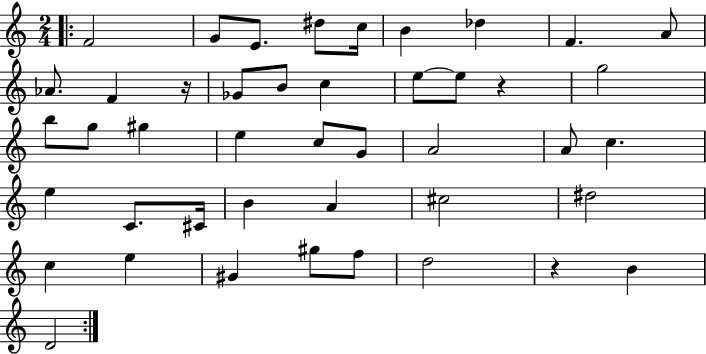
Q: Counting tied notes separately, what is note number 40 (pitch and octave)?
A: B4